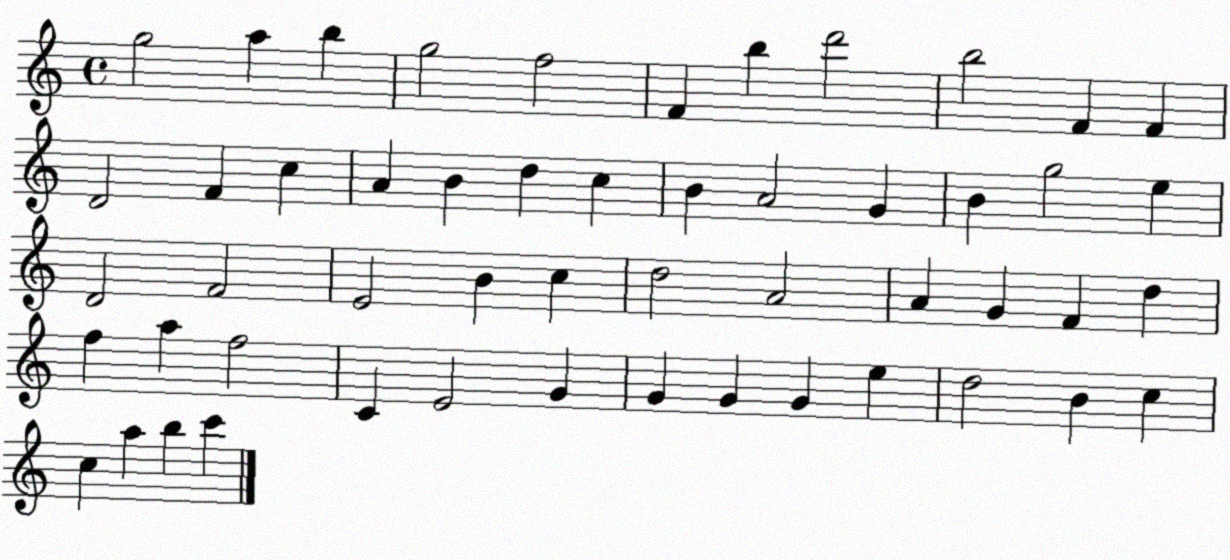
X:1
T:
M:C
L:1/8
K:C
g4 a2 b2 | g4 f4 | F2 b2 d'4 | b4 F2 F2 |
D4 F2 c2 | A2 B2 d2 c2 | B2 A4 G2 | B2 g4 e2 |
D4 F4 | E4 B2 c2 | d4 A4 | A2 G2 F2 d2 |
f2 a2 f4 | C2 E4 G2 | G2 G2 G2 e2 | d4 B2 c2 |
c2 a2 b2 c'2 |]